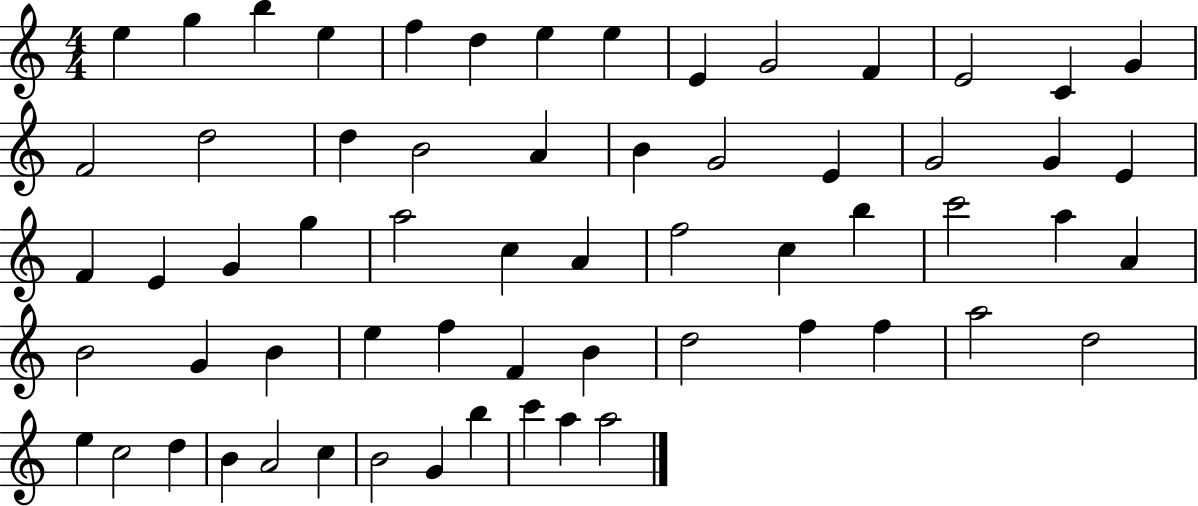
{
  \clef treble
  \numericTimeSignature
  \time 4/4
  \key c \major
  e''4 g''4 b''4 e''4 | f''4 d''4 e''4 e''4 | e'4 g'2 f'4 | e'2 c'4 g'4 | \break f'2 d''2 | d''4 b'2 a'4 | b'4 g'2 e'4 | g'2 g'4 e'4 | \break f'4 e'4 g'4 g''4 | a''2 c''4 a'4 | f''2 c''4 b''4 | c'''2 a''4 a'4 | \break b'2 g'4 b'4 | e''4 f''4 f'4 b'4 | d''2 f''4 f''4 | a''2 d''2 | \break e''4 c''2 d''4 | b'4 a'2 c''4 | b'2 g'4 b''4 | c'''4 a''4 a''2 | \break \bar "|."
}